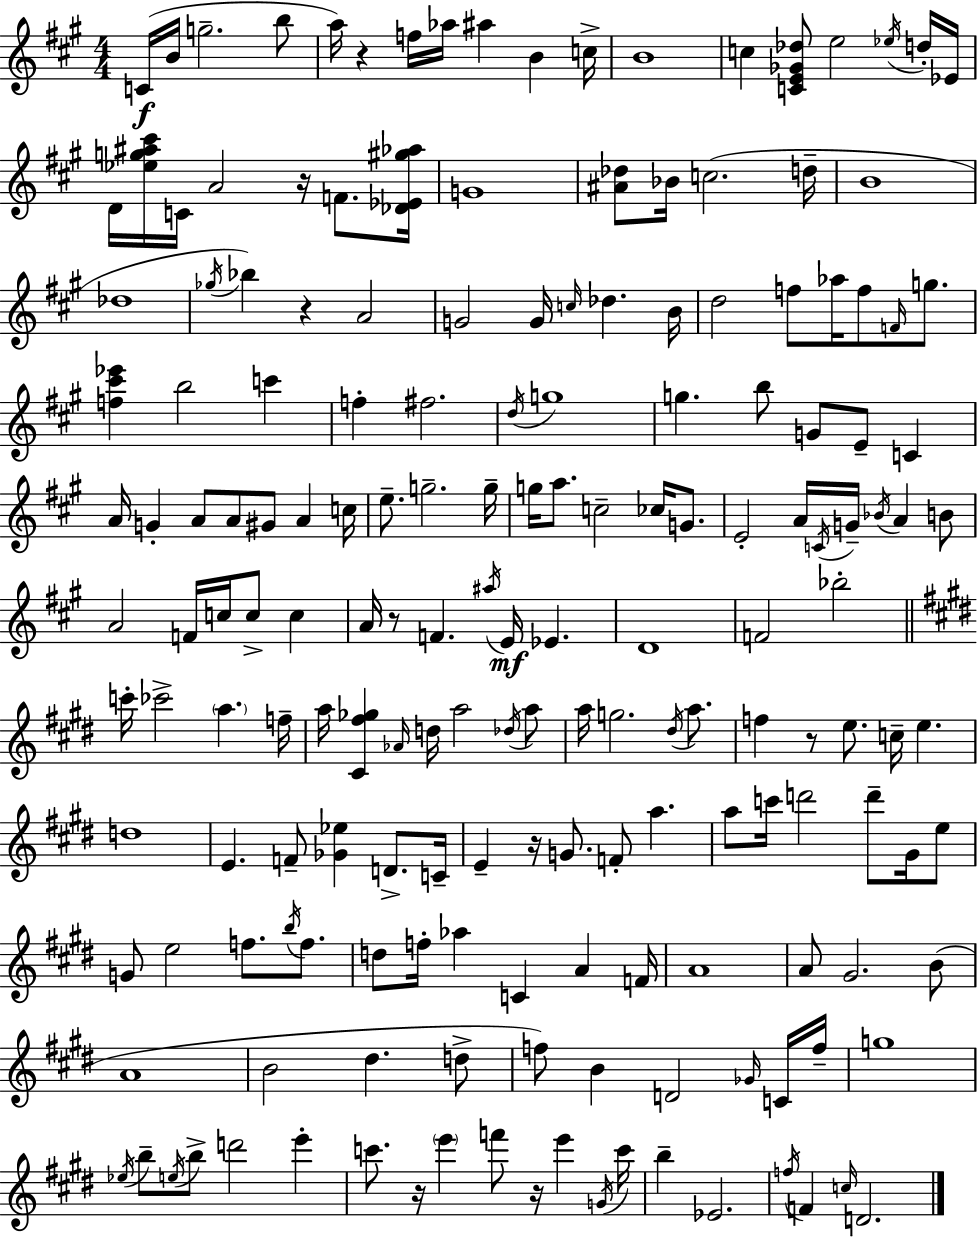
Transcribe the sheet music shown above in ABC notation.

X:1
T:
M:4/4
L:1/8
K:A
(!f!=C/2 B/2 !tenuto!=g6 b | a/2) z2 =f/2 _a/2 ^a2 B2 !accent!=c/2 | B8 | =c2 [=CE_G_d] e4 {/_e/2} .=d/2 _E/2 |
D/2 [_e=g^ac']/2 =C/2 =A4 z/2 =F3/2 [_D_E^g_a]/2 | =G8 | [^A_d] _B/2 (=c6 !tenuto!=d/2 | B8 |
_d8 | {/_g/2} _b2) z2 A4 | =G4 =G/2 {=c/2} _d3 B/2 | d4 =f _a/2 =f {=F/2} =g3/2 |
[=fc'_e']2 b4 =c'2 | .=f2 ^f6 | {/d/2} =g8 | =g3 b =G !tenuto!E =C2 |
A/2 .=G2 A A ^G A2 =c/2 | !tenuto!e3/2 !tenuto!=g6 !tenuto!=g/2 | =g/2 a3/2 !tenuto!=c4 _c/2 =G3/2 | .E4 A/2 {/=C/2} !tenuto!=G/2 {/_B/2} A2 =B |
A4 =F/2 =c/2 !accent!=c =c2 | A/2 z =F3 {/^a/2} !mf!E/2 _E3 | D8 | =F4 ._b4 ||
K:E
.=c'/2 !accent!_c'4 a3 !tenuto!=f/2 | a/2 [Cf_g]2 {_A/2} =d/2 =a4 {/_d/2} =a | a/2 =g6 {/d/2} a3/2 | =f2 z e3/2 !tenuto!=c/2 e3 |
=d8 | E3 !tenuto!=F [_G_e]2 !accent!=D3/2 !tenuto!=C/2 | !tenuto!E2 z/2 =G3/2 .=F a3 | a =c'/2 =d'4 !tenuto!=d' G/2 e |
=G e4 =f3/2 {/b/2} =f3/2 | =d .=f/2 _a2 =C2 =A2 =F/2 | A8 | A G6 (B |
A8 | B4 d3 !accent!=d | =f) B2 =D4 {_G/2} =C/2 !tenuto!=f/2 | =g8 |
{/_e/2} !tenuto!b {/=e/2} !accent!b =d'4 .=e'2 | =c'3/2 z/2 e'2 =f' z/2 e'2 {/=G/2} =c'/2 | !tenuto!b2 _E6 | {/=f/2} =F2 {=c/2} =D6 |]